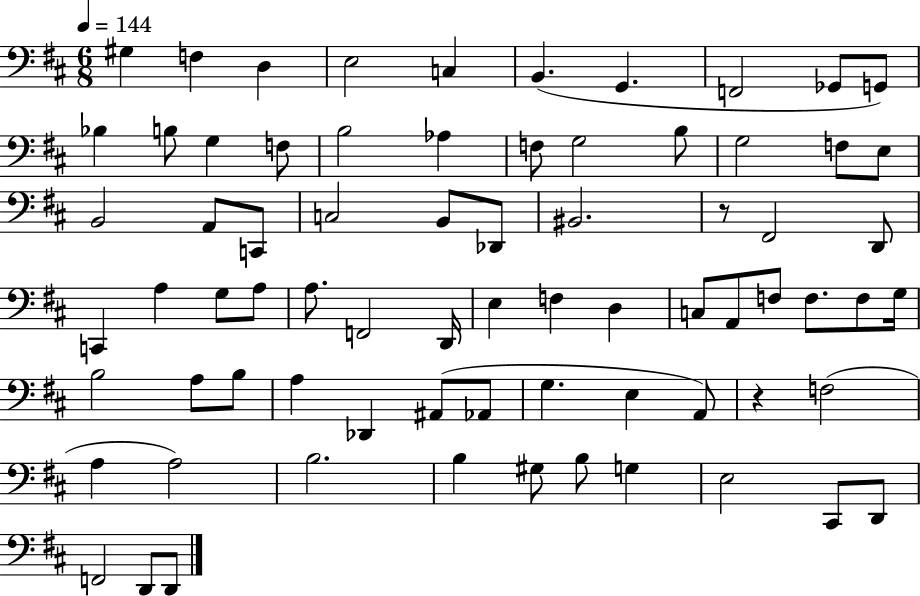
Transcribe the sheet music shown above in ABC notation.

X:1
T:
M:6/8
L:1/8
Q:1/4=144
K:D clef=bass
^G,2 =F,2 D,2 | E,4 =C,2 | (B,,3 G,,3 | =F,,4 _G,, =G,,) |
_B,2 =B, G,2 =F, | B,4 _A,2 | =F, G,4 B, | G,4 =F, E, |
B,,4 A,, =C,, | =C,4 B,, _D,, | ^B,,6 | z F,,4 D,, |
=C,,2 A,2 G, A, | A,3/2 =F,,4 D,,/2 | E,2 =F,2 D,2 | =C, A,, =F, =F,3/2 =F, G,/2 |
B,4 A, B, | A,2 _D,,2 (^A,, _A,, | G,3 E,2 A,,) | z2 (=F,4 |
A,2 A,4) | B,6 | B,2 ^G, B, =G,2 | E,4 C,, D,, |
=F,,4 D,, D,, |]